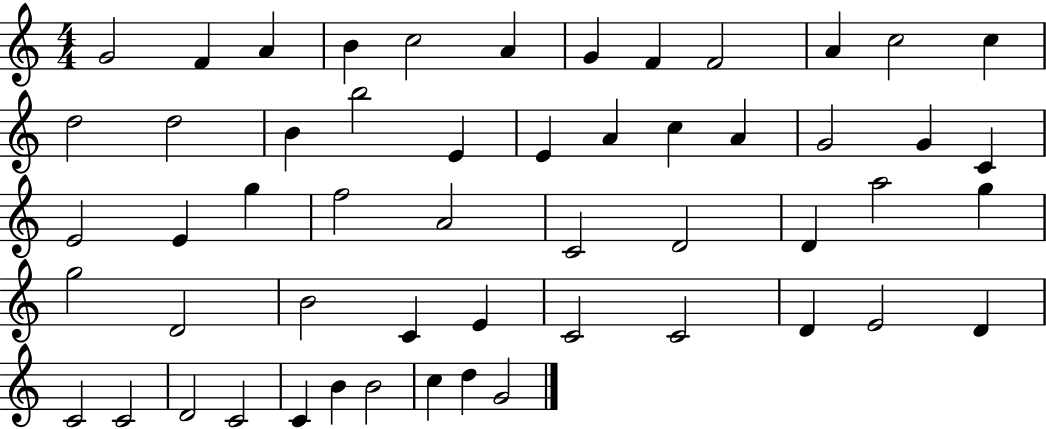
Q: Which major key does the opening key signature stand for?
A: C major